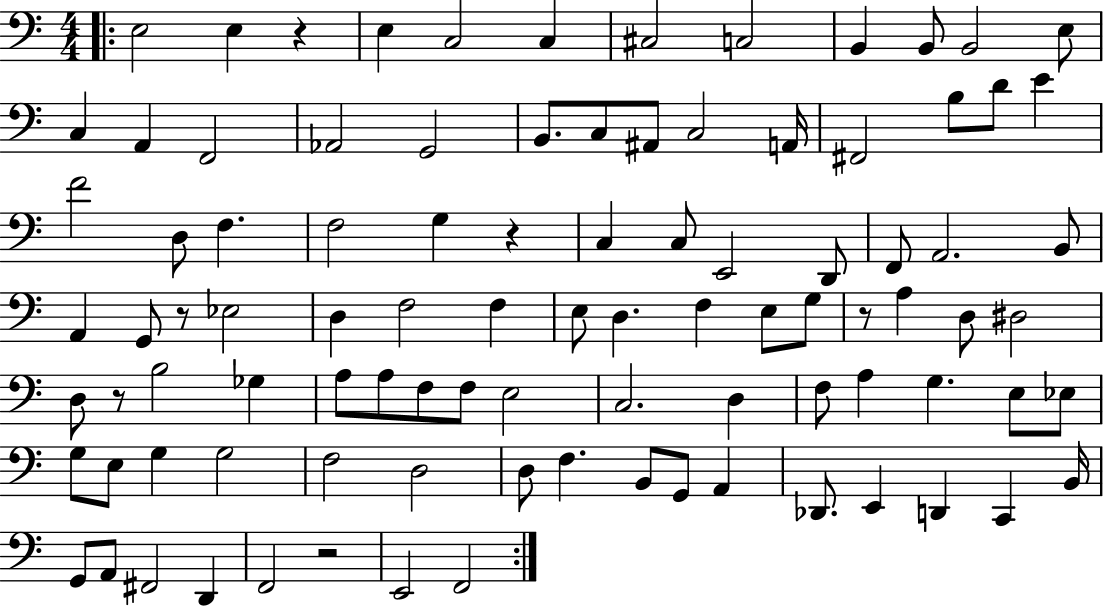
{
  \clef bass
  \numericTimeSignature
  \time 4/4
  \key c \major
  \repeat volta 2 { \bar ".|:" e2 e4 r4 | e4 c2 c4 | cis2 c2 | b,4 b,8 b,2 e8 | \break c4 a,4 f,2 | aes,2 g,2 | b,8. c8 ais,8 c2 a,16 | fis,2 b8 d'8 e'4 | \break f'2 d8 f4. | f2 g4 r4 | c4 c8 e,2 d,8 | f,8 a,2. b,8 | \break a,4 g,8 r8 ees2 | d4 f2 f4 | e8 d4. f4 e8 g8 | r8 a4 d8 dis2 | \break d8 r8 b2 ges4 | a8 a8 f8 f8 e2 | c2. d4 | f8 a4 g4. e8 ees8 | \break g8 e8 g4 g2 | f2 d2 | d8 f4. b,8 g,8 a,4 | des,8. e,4 d,4 c,4 b,16 | \break g,8 a,8 fis,2 d,4 | f,2 r2 | e,2 f,2 | }
}